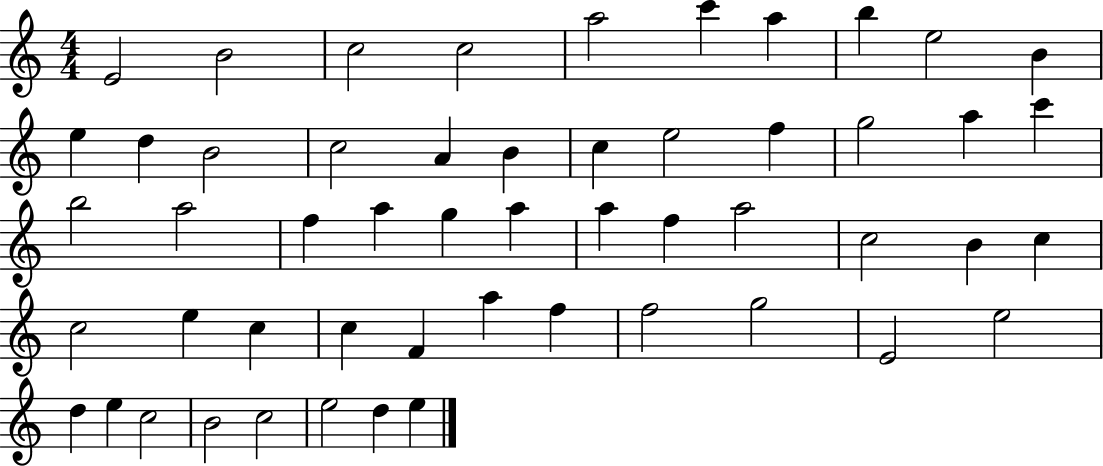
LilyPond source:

{
  \clef treble
  \numericTimeSignature
  \time 4/4
  \key c \major
  e'2 b'2 | c''2 c''2 | a''2 c'''4 a''4 | b''4 e''2 b'4 | \break e''4 d''4 b'2 | c''2 a'4 b'4 | c''4 e''2 f''4 | g''2 a''4 c'''4 | \break b''2 a''2 | f''4 a''4 g''4 a''4 | a''4 f''4 a''2 | c''2 b'4 c''4 | \break c''2 e''4 c''4 | c''4 f'4 a''4 f''4 | f''2 g''2 | e'2 e''2 | \break d''4 e''4 c''2 | b'2 c''2 | e''2 d''4 e''4 | \bar "|."
}